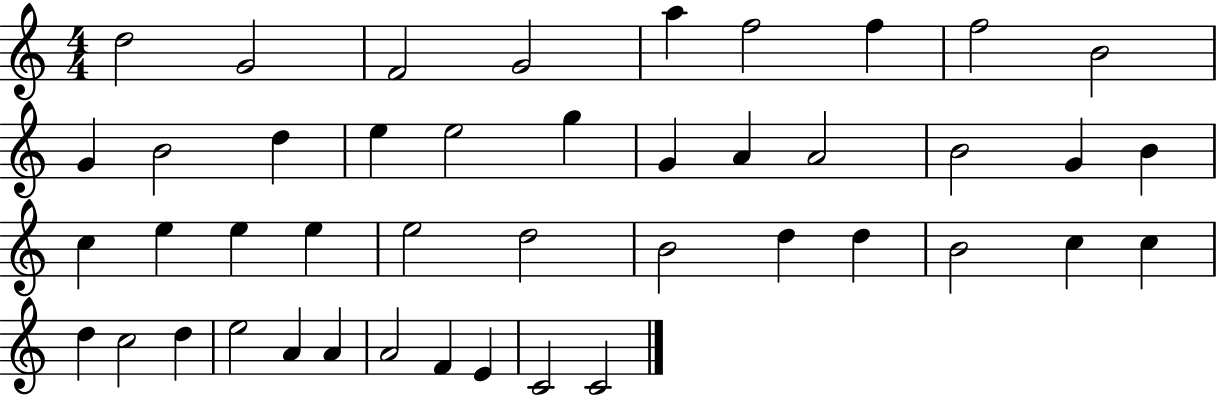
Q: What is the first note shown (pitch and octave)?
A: D5